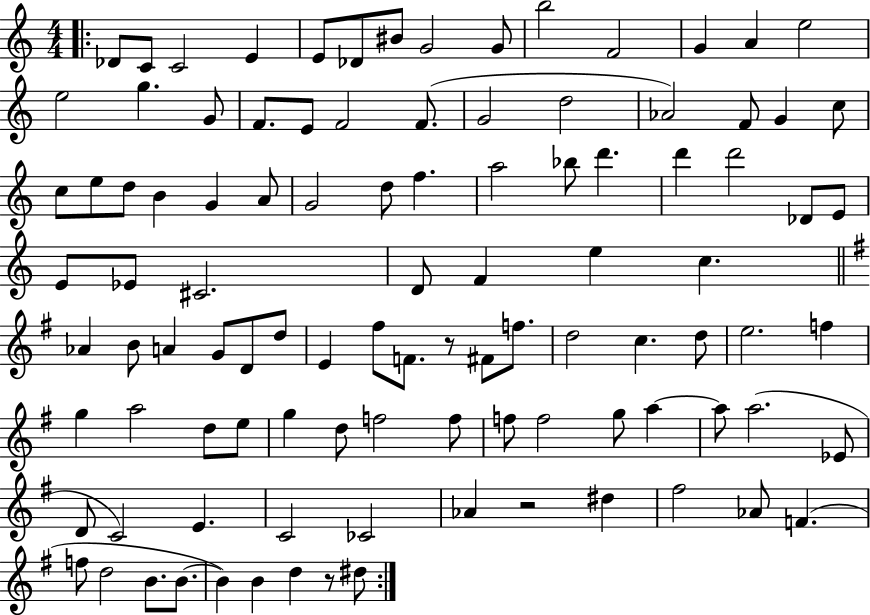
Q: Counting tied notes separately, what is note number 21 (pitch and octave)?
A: F4